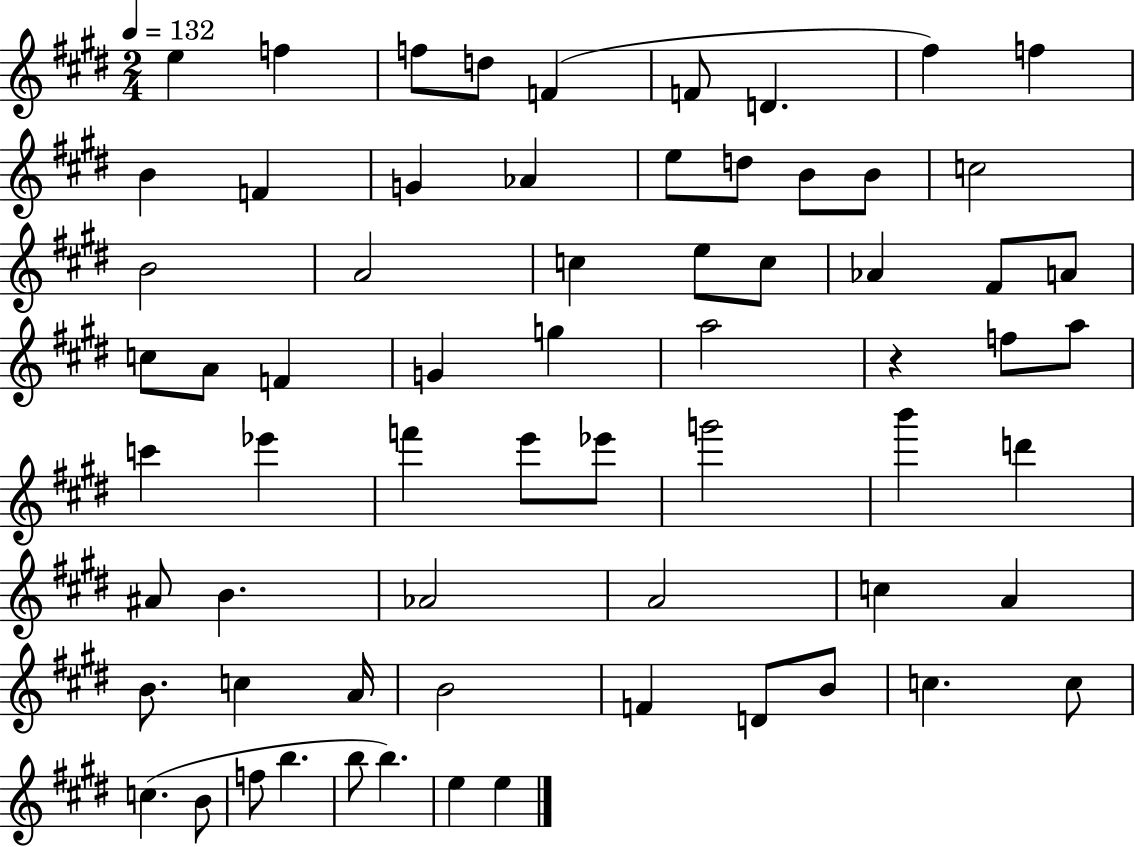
E5/q F5/q F5/e D5/e F4/q F4/e D4/q. F#5/q F5/q B4/q F4/q G4/q Ab4/q E5/e D5/e B4/e B4/e C5/h B4/h A4/h C5/q E5/e C5/e Ab4/q F#4/e A4/e C5/e A4/e F4/q G4/q G5/q A5/h R/q F5/e A5/e C6/q Eb6/q F6/q E6/e Eb6/e G6/h B6/q D6/q A#4/e B4/q. Ab4/h A4/h C5/q A4/q B4/e. C5/q A4/s B4/h F4/q D4/e B4/e C5/q. C5/e C5/q. B4/e F5/e B5/q. B5/e B5/q. E5/q E5/q